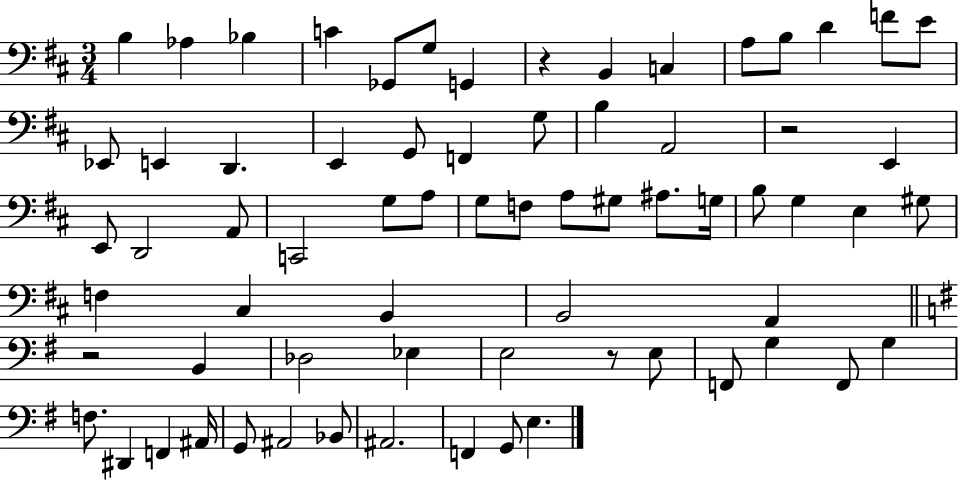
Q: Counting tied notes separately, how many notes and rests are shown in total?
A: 69